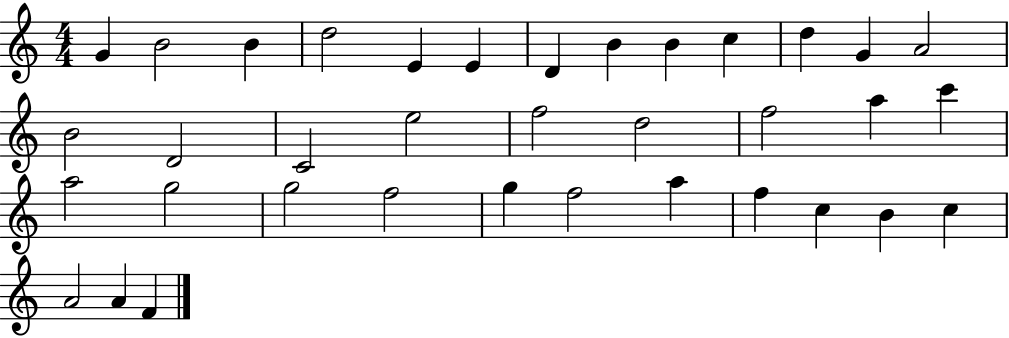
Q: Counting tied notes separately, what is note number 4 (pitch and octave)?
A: D5